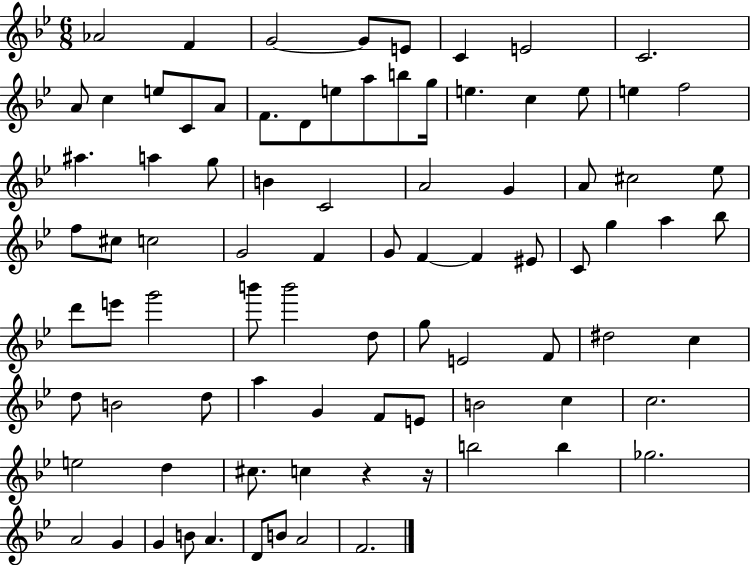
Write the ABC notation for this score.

X:1
T:
M:6/8
L:1/8
K:Bb
_A4 F2 | G4- G =E | C2 =E4 | C6 |
A c2 =e C A | F3/2 D =e a =b g/2 | =e3 c2 =e | =e2 f4 |
^a3 =a2 g | =B2 C4 | A4 G2 | A ^c4 e |
f ^c =c4 | G4 F2 | G F2- F2 ^E | C g2 a2 b |
d' =e' g'4 | =b' =b'4 d | g =E4 F | ^d4 c2 |
d =B4 d | a2 G2 F =E | =B4 c2 | c6 |
=e4 d2 | ^c3/2 =c2 z2 z/2 | =b4 =b2 | _g6 |
A4 G2 | G2 =B A3 | D =B A4 | F6 |]